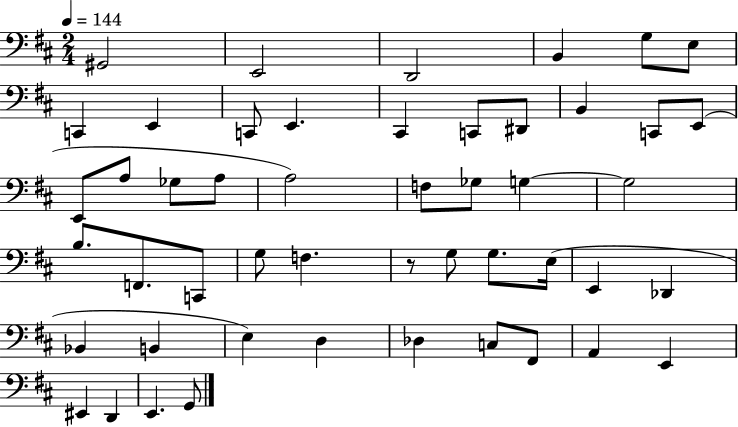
G#2/h E2/h D2/h B2/q G3/e E3/e C2/q E2/q C2/e E2/q. C#2/q C2/e D#2/e B2/q C2/e E2/e E2/e A3/e Gb3/e A3/e A3/h F3/e Gb3/e G3/q G3/h B3/e. F2/e. C2/e G3/e F3/q. R/e G3/e G3/e. E3/s E2/q Db2/q Bb2/q B2/q E3/q D3/q Db3/q C3/e F#2/e A2/q E2/q E#2/q D2/q E2/q. G2/e